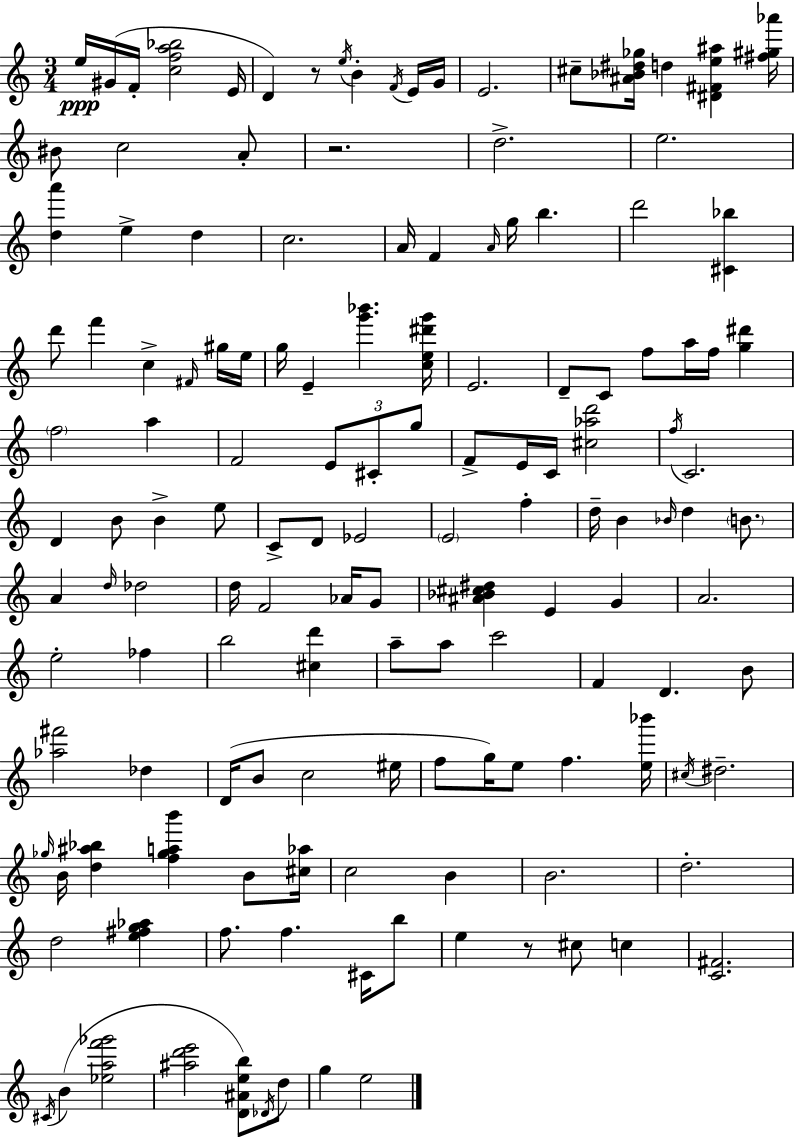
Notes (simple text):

E5/s G#4/s F4/s [C5,F5,A5,Bb5]/h E4/s D4/q R/e {E5/s} B4/q {F4/s} E4/s G4/s E4/h. C#5/e [A#4,Bb4,D#5,Gb5]/s D5/q [D#4,F#4,E5,A#5]/q [F#5,G#5,Ab6]/s B#4/e C5/h A4/e R/h. D5/h. E5/h. [D5,A6]/q E5/q D5/q C5/h. A4/s F4/q {A4/s} G5/s B5/q. D6/h [C#4,Bb5]/q D6/e F6/q C5/q {F#4/s} G#5/s E5/s G5/s E4/q [G6,Bb6]/q. [C5,E5,D#6,G6]/s E4/h. D4/e C4/e F5/e A5/s F5/s [G5,D#6]/q F5/h A5/q F4/h 3(E4/e C#4/e G5/e) F4/e E4/s C4/s [C#5,Ab5,D6]/h {F5/s} C4/h. D4/q B4/e B4/q E5/e C4/e D4/e Eb4/h E4/h F5/q D5/s B4/q {Bb4/s} D5/q B4/e. A4/q {D5/s} Db5/h D5/s F4/h Ab4/s G4/e [A#4,Bb4,C#5,D#5]/q E4/q G4/q A4/h. E5/h Fb5/q B5/h [C#5,D6]/q A5/e A5/e C6/h F4/q D4/q. B4/e [Ab5,F#6]/h Db5/q D4/s B4/e C5/h E#5/s F5/e G5/s E5/e F5/q. [E5,Bb6]/s {C#5/s} D#5/h. {Gb5/s} B4/s [D5,A#5,Bb5]/q [F5,Gb5,A5,B6]/q B4/e [C#5,Ab5]/s C5/h B4/q B4/h. D5/h. D5/h [E5,F#5,G5,Ab5]/q F5/e. F5/q. C#4/s B5/e E5/q R/e C#5/e C5/q [C4,F#4]/h. {C#4/s} B4/q [Eb5,A5,F6,Gb6]/h [A#5,D6,E6]/h [D4,A#4,E5,B5]/e {Db4/s} D5/e G5/q E5/h